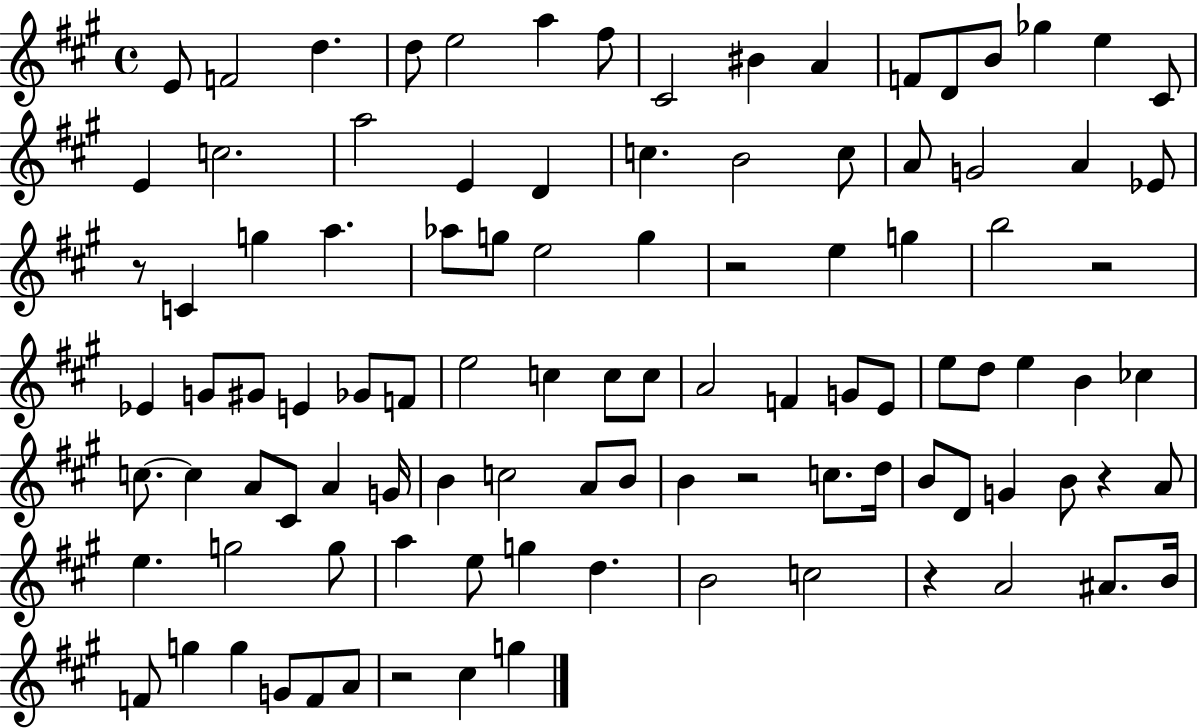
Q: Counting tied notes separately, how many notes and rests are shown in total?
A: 102